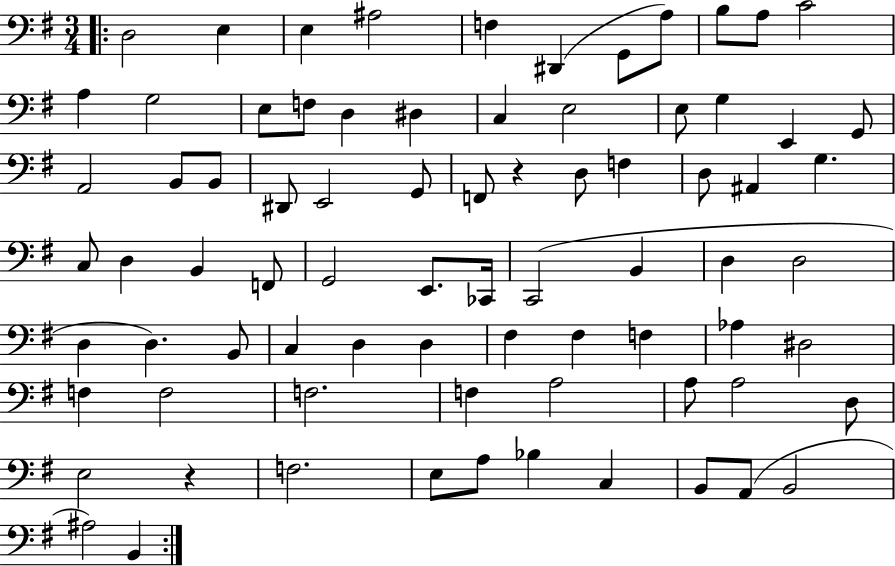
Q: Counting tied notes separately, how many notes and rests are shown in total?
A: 78